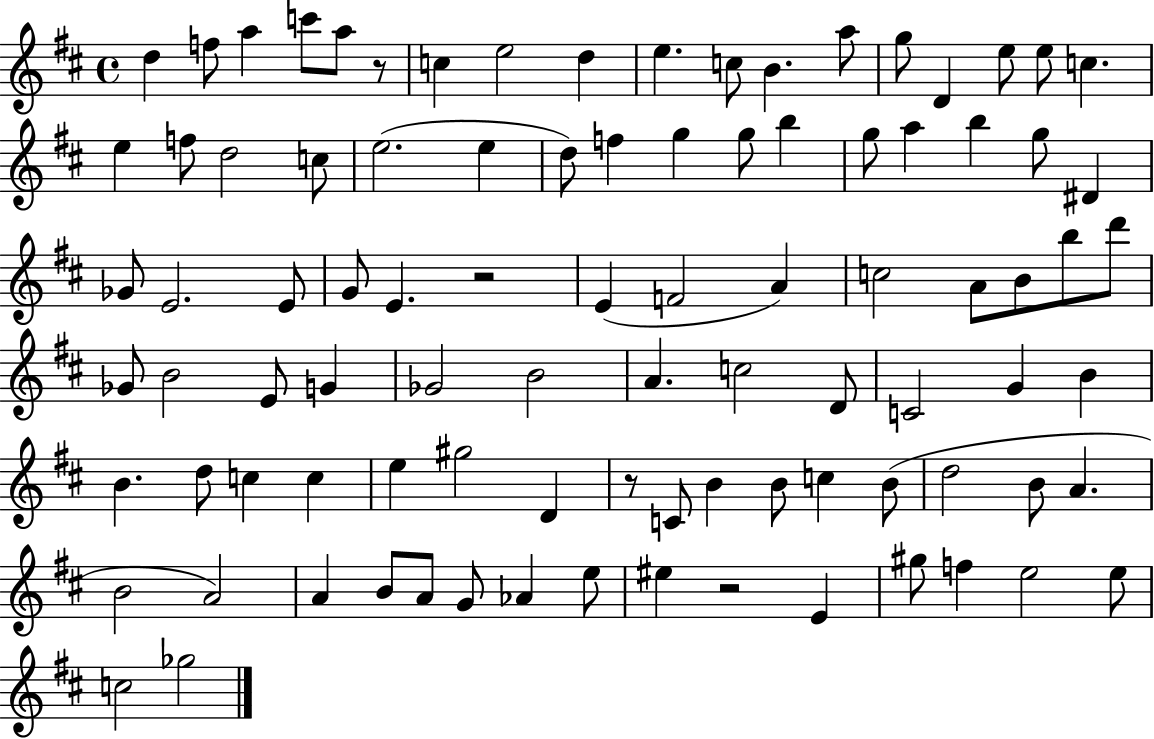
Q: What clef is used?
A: treble